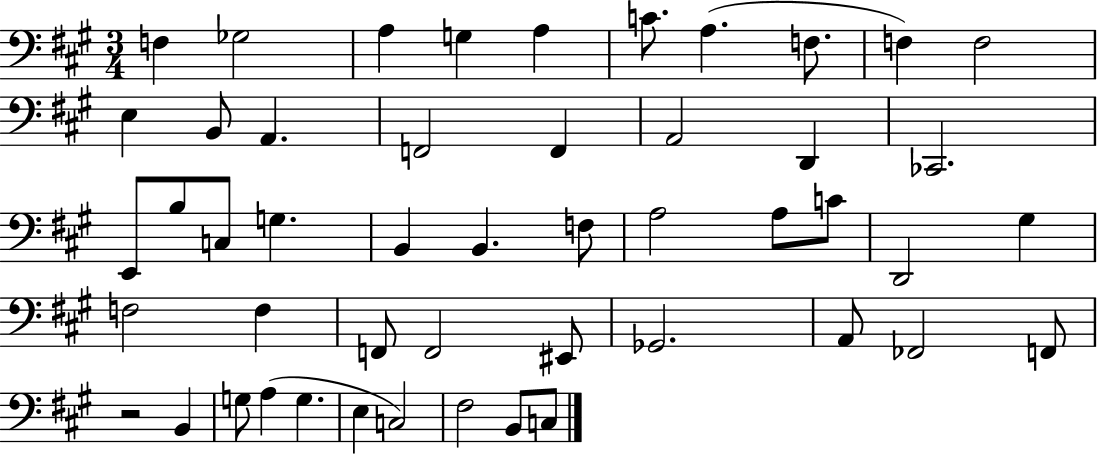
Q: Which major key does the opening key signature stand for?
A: A major